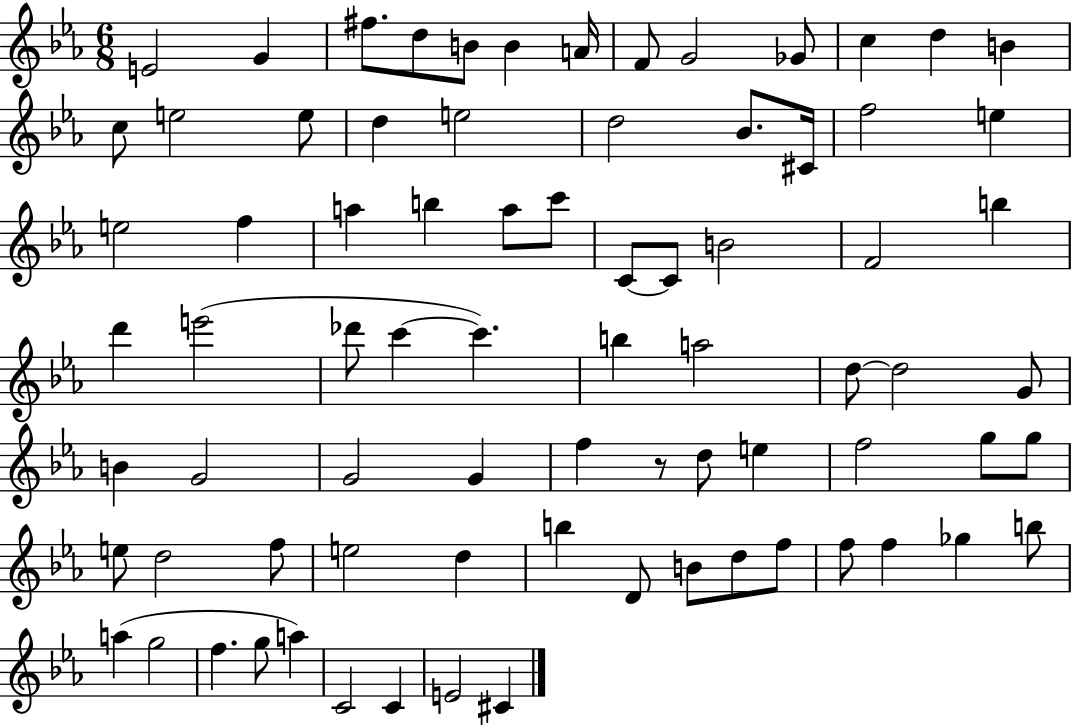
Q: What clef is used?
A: treble